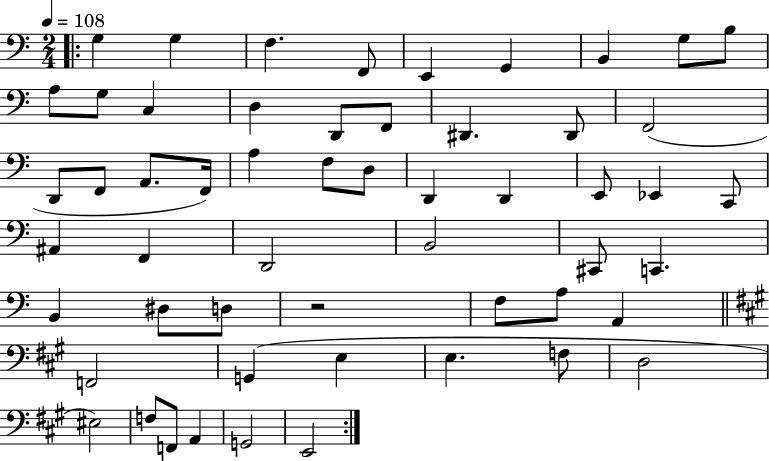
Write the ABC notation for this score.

X:1
T:
M:2/4
L:1/8
Q:1/4=108
K:C clef=bass
|: G,2 G,2 | F,3 F,, | E,,2 G,,2 | B,,2 G, B, |
A, G, C,2 | D,2 D,, F,, | ^D,,3 ^D,, | (F,,4 |
D,, F,, A,,3/2 F,,/2) | A,2 F, D, | D,,2 D,,2 | E,, _E,,2 C,, |
^A,,2 F,,2 | D,,4 | B,,4 | ^C,, =C,,3 |
B,,2 ^D, =D, | z4 | F, A, A,,2 ||
K:A clef=bass
=F,,4 | (=G,,2 E,2 | E,3 =F, | D,4 |
^E,4) | =F, =F,, A,,2 | =G,,4 | E,,4 :|